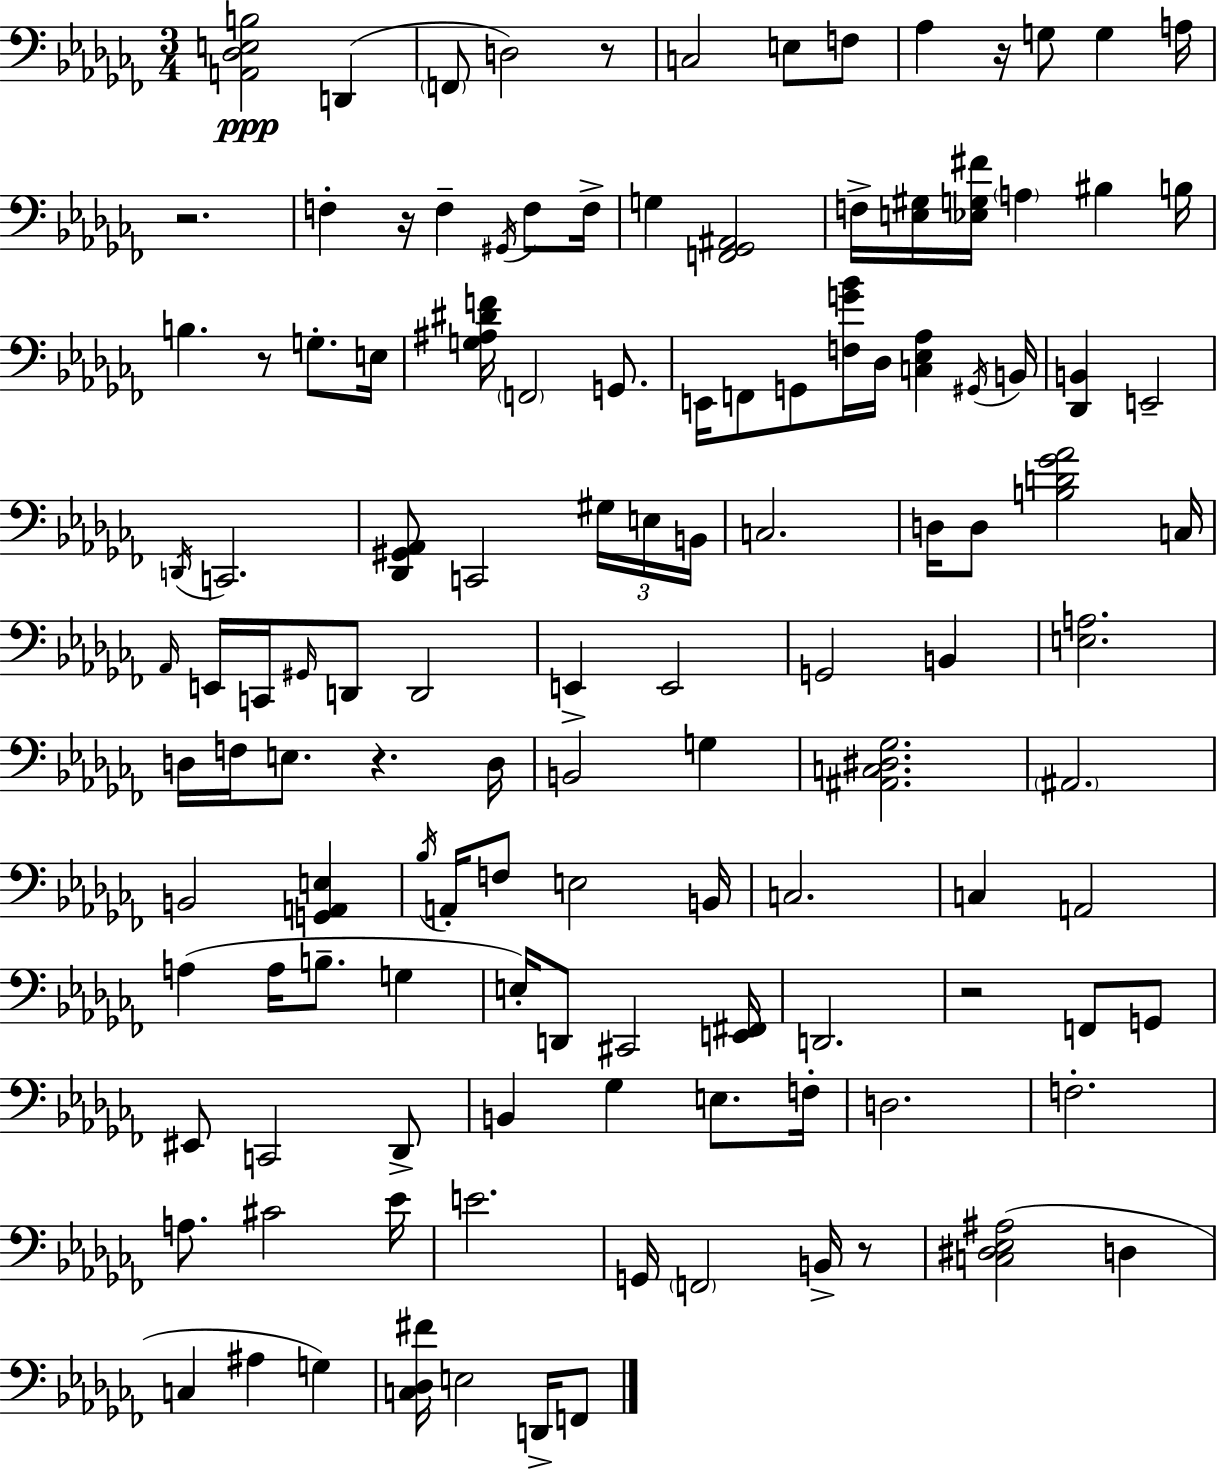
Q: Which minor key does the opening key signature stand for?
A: Ab minor